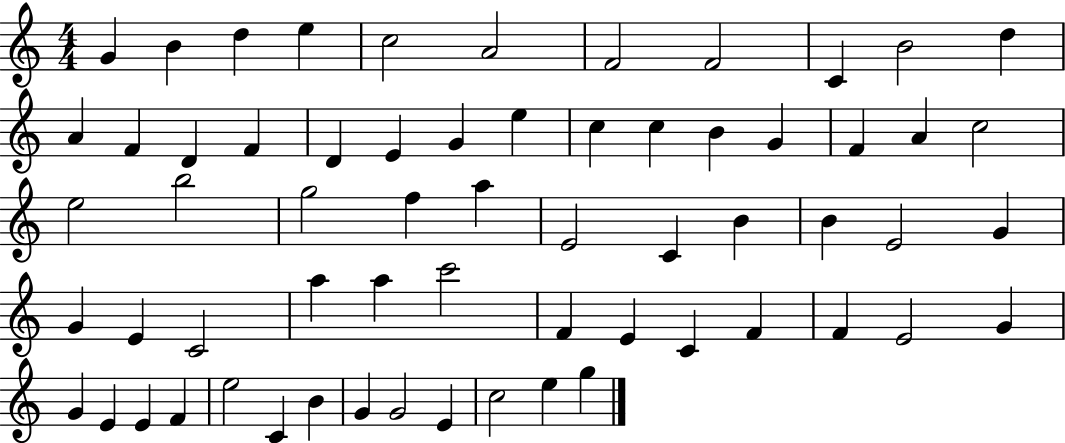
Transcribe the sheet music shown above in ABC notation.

X:1
T:
M:4/4
L:1/8
K:C
G2 B2 d2 e2 | c4 A4 | F4 F4 | C2 B4 d2 |
A2 F2 D2 F2 | D2 E2 G2 e2 | c2 c2 B2 G2 | F2 A2 c4 |
e4 b4 | g4 f2 a2 | E4 C2 B2 | B2 E4 G2 |
G2 E2 C4 | a2 a2 c'4 | F2 E2 C2 F2 | F2 E4 G2 |
G2 E2 E2 F2 | e4 C2 B2 | G2 G4 E2 | c4 e2 g2 |]